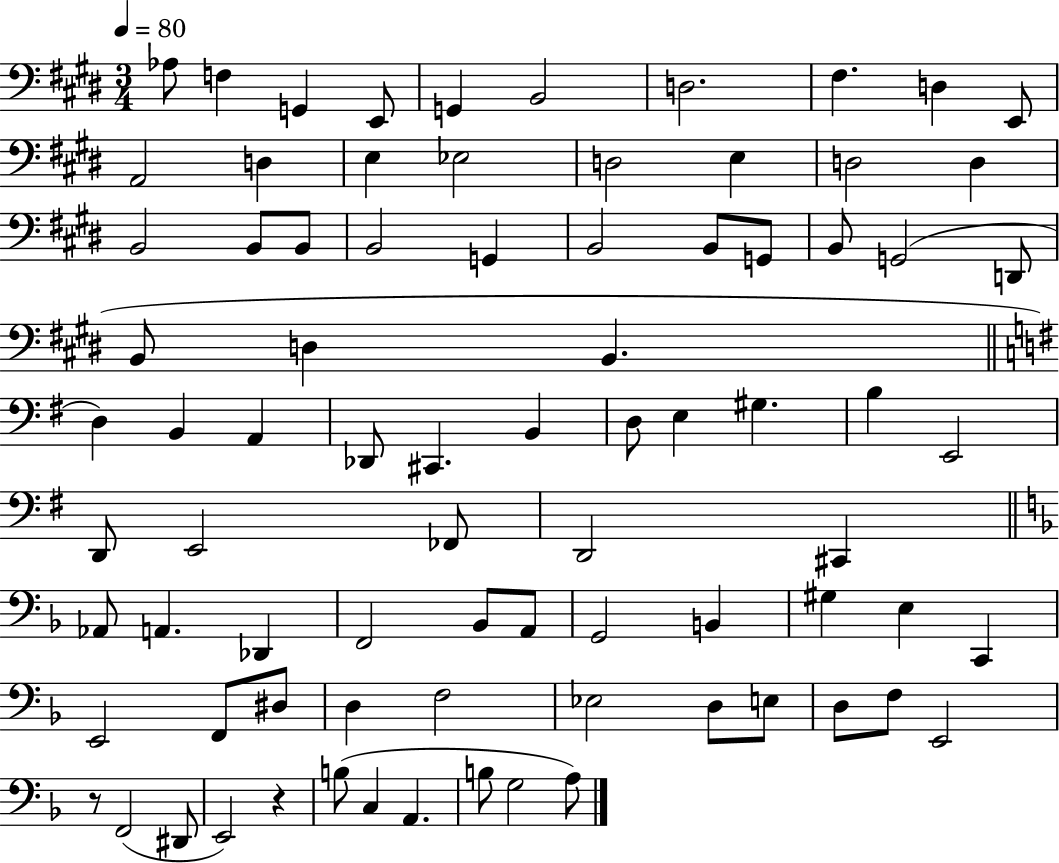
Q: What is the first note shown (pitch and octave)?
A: Ab3